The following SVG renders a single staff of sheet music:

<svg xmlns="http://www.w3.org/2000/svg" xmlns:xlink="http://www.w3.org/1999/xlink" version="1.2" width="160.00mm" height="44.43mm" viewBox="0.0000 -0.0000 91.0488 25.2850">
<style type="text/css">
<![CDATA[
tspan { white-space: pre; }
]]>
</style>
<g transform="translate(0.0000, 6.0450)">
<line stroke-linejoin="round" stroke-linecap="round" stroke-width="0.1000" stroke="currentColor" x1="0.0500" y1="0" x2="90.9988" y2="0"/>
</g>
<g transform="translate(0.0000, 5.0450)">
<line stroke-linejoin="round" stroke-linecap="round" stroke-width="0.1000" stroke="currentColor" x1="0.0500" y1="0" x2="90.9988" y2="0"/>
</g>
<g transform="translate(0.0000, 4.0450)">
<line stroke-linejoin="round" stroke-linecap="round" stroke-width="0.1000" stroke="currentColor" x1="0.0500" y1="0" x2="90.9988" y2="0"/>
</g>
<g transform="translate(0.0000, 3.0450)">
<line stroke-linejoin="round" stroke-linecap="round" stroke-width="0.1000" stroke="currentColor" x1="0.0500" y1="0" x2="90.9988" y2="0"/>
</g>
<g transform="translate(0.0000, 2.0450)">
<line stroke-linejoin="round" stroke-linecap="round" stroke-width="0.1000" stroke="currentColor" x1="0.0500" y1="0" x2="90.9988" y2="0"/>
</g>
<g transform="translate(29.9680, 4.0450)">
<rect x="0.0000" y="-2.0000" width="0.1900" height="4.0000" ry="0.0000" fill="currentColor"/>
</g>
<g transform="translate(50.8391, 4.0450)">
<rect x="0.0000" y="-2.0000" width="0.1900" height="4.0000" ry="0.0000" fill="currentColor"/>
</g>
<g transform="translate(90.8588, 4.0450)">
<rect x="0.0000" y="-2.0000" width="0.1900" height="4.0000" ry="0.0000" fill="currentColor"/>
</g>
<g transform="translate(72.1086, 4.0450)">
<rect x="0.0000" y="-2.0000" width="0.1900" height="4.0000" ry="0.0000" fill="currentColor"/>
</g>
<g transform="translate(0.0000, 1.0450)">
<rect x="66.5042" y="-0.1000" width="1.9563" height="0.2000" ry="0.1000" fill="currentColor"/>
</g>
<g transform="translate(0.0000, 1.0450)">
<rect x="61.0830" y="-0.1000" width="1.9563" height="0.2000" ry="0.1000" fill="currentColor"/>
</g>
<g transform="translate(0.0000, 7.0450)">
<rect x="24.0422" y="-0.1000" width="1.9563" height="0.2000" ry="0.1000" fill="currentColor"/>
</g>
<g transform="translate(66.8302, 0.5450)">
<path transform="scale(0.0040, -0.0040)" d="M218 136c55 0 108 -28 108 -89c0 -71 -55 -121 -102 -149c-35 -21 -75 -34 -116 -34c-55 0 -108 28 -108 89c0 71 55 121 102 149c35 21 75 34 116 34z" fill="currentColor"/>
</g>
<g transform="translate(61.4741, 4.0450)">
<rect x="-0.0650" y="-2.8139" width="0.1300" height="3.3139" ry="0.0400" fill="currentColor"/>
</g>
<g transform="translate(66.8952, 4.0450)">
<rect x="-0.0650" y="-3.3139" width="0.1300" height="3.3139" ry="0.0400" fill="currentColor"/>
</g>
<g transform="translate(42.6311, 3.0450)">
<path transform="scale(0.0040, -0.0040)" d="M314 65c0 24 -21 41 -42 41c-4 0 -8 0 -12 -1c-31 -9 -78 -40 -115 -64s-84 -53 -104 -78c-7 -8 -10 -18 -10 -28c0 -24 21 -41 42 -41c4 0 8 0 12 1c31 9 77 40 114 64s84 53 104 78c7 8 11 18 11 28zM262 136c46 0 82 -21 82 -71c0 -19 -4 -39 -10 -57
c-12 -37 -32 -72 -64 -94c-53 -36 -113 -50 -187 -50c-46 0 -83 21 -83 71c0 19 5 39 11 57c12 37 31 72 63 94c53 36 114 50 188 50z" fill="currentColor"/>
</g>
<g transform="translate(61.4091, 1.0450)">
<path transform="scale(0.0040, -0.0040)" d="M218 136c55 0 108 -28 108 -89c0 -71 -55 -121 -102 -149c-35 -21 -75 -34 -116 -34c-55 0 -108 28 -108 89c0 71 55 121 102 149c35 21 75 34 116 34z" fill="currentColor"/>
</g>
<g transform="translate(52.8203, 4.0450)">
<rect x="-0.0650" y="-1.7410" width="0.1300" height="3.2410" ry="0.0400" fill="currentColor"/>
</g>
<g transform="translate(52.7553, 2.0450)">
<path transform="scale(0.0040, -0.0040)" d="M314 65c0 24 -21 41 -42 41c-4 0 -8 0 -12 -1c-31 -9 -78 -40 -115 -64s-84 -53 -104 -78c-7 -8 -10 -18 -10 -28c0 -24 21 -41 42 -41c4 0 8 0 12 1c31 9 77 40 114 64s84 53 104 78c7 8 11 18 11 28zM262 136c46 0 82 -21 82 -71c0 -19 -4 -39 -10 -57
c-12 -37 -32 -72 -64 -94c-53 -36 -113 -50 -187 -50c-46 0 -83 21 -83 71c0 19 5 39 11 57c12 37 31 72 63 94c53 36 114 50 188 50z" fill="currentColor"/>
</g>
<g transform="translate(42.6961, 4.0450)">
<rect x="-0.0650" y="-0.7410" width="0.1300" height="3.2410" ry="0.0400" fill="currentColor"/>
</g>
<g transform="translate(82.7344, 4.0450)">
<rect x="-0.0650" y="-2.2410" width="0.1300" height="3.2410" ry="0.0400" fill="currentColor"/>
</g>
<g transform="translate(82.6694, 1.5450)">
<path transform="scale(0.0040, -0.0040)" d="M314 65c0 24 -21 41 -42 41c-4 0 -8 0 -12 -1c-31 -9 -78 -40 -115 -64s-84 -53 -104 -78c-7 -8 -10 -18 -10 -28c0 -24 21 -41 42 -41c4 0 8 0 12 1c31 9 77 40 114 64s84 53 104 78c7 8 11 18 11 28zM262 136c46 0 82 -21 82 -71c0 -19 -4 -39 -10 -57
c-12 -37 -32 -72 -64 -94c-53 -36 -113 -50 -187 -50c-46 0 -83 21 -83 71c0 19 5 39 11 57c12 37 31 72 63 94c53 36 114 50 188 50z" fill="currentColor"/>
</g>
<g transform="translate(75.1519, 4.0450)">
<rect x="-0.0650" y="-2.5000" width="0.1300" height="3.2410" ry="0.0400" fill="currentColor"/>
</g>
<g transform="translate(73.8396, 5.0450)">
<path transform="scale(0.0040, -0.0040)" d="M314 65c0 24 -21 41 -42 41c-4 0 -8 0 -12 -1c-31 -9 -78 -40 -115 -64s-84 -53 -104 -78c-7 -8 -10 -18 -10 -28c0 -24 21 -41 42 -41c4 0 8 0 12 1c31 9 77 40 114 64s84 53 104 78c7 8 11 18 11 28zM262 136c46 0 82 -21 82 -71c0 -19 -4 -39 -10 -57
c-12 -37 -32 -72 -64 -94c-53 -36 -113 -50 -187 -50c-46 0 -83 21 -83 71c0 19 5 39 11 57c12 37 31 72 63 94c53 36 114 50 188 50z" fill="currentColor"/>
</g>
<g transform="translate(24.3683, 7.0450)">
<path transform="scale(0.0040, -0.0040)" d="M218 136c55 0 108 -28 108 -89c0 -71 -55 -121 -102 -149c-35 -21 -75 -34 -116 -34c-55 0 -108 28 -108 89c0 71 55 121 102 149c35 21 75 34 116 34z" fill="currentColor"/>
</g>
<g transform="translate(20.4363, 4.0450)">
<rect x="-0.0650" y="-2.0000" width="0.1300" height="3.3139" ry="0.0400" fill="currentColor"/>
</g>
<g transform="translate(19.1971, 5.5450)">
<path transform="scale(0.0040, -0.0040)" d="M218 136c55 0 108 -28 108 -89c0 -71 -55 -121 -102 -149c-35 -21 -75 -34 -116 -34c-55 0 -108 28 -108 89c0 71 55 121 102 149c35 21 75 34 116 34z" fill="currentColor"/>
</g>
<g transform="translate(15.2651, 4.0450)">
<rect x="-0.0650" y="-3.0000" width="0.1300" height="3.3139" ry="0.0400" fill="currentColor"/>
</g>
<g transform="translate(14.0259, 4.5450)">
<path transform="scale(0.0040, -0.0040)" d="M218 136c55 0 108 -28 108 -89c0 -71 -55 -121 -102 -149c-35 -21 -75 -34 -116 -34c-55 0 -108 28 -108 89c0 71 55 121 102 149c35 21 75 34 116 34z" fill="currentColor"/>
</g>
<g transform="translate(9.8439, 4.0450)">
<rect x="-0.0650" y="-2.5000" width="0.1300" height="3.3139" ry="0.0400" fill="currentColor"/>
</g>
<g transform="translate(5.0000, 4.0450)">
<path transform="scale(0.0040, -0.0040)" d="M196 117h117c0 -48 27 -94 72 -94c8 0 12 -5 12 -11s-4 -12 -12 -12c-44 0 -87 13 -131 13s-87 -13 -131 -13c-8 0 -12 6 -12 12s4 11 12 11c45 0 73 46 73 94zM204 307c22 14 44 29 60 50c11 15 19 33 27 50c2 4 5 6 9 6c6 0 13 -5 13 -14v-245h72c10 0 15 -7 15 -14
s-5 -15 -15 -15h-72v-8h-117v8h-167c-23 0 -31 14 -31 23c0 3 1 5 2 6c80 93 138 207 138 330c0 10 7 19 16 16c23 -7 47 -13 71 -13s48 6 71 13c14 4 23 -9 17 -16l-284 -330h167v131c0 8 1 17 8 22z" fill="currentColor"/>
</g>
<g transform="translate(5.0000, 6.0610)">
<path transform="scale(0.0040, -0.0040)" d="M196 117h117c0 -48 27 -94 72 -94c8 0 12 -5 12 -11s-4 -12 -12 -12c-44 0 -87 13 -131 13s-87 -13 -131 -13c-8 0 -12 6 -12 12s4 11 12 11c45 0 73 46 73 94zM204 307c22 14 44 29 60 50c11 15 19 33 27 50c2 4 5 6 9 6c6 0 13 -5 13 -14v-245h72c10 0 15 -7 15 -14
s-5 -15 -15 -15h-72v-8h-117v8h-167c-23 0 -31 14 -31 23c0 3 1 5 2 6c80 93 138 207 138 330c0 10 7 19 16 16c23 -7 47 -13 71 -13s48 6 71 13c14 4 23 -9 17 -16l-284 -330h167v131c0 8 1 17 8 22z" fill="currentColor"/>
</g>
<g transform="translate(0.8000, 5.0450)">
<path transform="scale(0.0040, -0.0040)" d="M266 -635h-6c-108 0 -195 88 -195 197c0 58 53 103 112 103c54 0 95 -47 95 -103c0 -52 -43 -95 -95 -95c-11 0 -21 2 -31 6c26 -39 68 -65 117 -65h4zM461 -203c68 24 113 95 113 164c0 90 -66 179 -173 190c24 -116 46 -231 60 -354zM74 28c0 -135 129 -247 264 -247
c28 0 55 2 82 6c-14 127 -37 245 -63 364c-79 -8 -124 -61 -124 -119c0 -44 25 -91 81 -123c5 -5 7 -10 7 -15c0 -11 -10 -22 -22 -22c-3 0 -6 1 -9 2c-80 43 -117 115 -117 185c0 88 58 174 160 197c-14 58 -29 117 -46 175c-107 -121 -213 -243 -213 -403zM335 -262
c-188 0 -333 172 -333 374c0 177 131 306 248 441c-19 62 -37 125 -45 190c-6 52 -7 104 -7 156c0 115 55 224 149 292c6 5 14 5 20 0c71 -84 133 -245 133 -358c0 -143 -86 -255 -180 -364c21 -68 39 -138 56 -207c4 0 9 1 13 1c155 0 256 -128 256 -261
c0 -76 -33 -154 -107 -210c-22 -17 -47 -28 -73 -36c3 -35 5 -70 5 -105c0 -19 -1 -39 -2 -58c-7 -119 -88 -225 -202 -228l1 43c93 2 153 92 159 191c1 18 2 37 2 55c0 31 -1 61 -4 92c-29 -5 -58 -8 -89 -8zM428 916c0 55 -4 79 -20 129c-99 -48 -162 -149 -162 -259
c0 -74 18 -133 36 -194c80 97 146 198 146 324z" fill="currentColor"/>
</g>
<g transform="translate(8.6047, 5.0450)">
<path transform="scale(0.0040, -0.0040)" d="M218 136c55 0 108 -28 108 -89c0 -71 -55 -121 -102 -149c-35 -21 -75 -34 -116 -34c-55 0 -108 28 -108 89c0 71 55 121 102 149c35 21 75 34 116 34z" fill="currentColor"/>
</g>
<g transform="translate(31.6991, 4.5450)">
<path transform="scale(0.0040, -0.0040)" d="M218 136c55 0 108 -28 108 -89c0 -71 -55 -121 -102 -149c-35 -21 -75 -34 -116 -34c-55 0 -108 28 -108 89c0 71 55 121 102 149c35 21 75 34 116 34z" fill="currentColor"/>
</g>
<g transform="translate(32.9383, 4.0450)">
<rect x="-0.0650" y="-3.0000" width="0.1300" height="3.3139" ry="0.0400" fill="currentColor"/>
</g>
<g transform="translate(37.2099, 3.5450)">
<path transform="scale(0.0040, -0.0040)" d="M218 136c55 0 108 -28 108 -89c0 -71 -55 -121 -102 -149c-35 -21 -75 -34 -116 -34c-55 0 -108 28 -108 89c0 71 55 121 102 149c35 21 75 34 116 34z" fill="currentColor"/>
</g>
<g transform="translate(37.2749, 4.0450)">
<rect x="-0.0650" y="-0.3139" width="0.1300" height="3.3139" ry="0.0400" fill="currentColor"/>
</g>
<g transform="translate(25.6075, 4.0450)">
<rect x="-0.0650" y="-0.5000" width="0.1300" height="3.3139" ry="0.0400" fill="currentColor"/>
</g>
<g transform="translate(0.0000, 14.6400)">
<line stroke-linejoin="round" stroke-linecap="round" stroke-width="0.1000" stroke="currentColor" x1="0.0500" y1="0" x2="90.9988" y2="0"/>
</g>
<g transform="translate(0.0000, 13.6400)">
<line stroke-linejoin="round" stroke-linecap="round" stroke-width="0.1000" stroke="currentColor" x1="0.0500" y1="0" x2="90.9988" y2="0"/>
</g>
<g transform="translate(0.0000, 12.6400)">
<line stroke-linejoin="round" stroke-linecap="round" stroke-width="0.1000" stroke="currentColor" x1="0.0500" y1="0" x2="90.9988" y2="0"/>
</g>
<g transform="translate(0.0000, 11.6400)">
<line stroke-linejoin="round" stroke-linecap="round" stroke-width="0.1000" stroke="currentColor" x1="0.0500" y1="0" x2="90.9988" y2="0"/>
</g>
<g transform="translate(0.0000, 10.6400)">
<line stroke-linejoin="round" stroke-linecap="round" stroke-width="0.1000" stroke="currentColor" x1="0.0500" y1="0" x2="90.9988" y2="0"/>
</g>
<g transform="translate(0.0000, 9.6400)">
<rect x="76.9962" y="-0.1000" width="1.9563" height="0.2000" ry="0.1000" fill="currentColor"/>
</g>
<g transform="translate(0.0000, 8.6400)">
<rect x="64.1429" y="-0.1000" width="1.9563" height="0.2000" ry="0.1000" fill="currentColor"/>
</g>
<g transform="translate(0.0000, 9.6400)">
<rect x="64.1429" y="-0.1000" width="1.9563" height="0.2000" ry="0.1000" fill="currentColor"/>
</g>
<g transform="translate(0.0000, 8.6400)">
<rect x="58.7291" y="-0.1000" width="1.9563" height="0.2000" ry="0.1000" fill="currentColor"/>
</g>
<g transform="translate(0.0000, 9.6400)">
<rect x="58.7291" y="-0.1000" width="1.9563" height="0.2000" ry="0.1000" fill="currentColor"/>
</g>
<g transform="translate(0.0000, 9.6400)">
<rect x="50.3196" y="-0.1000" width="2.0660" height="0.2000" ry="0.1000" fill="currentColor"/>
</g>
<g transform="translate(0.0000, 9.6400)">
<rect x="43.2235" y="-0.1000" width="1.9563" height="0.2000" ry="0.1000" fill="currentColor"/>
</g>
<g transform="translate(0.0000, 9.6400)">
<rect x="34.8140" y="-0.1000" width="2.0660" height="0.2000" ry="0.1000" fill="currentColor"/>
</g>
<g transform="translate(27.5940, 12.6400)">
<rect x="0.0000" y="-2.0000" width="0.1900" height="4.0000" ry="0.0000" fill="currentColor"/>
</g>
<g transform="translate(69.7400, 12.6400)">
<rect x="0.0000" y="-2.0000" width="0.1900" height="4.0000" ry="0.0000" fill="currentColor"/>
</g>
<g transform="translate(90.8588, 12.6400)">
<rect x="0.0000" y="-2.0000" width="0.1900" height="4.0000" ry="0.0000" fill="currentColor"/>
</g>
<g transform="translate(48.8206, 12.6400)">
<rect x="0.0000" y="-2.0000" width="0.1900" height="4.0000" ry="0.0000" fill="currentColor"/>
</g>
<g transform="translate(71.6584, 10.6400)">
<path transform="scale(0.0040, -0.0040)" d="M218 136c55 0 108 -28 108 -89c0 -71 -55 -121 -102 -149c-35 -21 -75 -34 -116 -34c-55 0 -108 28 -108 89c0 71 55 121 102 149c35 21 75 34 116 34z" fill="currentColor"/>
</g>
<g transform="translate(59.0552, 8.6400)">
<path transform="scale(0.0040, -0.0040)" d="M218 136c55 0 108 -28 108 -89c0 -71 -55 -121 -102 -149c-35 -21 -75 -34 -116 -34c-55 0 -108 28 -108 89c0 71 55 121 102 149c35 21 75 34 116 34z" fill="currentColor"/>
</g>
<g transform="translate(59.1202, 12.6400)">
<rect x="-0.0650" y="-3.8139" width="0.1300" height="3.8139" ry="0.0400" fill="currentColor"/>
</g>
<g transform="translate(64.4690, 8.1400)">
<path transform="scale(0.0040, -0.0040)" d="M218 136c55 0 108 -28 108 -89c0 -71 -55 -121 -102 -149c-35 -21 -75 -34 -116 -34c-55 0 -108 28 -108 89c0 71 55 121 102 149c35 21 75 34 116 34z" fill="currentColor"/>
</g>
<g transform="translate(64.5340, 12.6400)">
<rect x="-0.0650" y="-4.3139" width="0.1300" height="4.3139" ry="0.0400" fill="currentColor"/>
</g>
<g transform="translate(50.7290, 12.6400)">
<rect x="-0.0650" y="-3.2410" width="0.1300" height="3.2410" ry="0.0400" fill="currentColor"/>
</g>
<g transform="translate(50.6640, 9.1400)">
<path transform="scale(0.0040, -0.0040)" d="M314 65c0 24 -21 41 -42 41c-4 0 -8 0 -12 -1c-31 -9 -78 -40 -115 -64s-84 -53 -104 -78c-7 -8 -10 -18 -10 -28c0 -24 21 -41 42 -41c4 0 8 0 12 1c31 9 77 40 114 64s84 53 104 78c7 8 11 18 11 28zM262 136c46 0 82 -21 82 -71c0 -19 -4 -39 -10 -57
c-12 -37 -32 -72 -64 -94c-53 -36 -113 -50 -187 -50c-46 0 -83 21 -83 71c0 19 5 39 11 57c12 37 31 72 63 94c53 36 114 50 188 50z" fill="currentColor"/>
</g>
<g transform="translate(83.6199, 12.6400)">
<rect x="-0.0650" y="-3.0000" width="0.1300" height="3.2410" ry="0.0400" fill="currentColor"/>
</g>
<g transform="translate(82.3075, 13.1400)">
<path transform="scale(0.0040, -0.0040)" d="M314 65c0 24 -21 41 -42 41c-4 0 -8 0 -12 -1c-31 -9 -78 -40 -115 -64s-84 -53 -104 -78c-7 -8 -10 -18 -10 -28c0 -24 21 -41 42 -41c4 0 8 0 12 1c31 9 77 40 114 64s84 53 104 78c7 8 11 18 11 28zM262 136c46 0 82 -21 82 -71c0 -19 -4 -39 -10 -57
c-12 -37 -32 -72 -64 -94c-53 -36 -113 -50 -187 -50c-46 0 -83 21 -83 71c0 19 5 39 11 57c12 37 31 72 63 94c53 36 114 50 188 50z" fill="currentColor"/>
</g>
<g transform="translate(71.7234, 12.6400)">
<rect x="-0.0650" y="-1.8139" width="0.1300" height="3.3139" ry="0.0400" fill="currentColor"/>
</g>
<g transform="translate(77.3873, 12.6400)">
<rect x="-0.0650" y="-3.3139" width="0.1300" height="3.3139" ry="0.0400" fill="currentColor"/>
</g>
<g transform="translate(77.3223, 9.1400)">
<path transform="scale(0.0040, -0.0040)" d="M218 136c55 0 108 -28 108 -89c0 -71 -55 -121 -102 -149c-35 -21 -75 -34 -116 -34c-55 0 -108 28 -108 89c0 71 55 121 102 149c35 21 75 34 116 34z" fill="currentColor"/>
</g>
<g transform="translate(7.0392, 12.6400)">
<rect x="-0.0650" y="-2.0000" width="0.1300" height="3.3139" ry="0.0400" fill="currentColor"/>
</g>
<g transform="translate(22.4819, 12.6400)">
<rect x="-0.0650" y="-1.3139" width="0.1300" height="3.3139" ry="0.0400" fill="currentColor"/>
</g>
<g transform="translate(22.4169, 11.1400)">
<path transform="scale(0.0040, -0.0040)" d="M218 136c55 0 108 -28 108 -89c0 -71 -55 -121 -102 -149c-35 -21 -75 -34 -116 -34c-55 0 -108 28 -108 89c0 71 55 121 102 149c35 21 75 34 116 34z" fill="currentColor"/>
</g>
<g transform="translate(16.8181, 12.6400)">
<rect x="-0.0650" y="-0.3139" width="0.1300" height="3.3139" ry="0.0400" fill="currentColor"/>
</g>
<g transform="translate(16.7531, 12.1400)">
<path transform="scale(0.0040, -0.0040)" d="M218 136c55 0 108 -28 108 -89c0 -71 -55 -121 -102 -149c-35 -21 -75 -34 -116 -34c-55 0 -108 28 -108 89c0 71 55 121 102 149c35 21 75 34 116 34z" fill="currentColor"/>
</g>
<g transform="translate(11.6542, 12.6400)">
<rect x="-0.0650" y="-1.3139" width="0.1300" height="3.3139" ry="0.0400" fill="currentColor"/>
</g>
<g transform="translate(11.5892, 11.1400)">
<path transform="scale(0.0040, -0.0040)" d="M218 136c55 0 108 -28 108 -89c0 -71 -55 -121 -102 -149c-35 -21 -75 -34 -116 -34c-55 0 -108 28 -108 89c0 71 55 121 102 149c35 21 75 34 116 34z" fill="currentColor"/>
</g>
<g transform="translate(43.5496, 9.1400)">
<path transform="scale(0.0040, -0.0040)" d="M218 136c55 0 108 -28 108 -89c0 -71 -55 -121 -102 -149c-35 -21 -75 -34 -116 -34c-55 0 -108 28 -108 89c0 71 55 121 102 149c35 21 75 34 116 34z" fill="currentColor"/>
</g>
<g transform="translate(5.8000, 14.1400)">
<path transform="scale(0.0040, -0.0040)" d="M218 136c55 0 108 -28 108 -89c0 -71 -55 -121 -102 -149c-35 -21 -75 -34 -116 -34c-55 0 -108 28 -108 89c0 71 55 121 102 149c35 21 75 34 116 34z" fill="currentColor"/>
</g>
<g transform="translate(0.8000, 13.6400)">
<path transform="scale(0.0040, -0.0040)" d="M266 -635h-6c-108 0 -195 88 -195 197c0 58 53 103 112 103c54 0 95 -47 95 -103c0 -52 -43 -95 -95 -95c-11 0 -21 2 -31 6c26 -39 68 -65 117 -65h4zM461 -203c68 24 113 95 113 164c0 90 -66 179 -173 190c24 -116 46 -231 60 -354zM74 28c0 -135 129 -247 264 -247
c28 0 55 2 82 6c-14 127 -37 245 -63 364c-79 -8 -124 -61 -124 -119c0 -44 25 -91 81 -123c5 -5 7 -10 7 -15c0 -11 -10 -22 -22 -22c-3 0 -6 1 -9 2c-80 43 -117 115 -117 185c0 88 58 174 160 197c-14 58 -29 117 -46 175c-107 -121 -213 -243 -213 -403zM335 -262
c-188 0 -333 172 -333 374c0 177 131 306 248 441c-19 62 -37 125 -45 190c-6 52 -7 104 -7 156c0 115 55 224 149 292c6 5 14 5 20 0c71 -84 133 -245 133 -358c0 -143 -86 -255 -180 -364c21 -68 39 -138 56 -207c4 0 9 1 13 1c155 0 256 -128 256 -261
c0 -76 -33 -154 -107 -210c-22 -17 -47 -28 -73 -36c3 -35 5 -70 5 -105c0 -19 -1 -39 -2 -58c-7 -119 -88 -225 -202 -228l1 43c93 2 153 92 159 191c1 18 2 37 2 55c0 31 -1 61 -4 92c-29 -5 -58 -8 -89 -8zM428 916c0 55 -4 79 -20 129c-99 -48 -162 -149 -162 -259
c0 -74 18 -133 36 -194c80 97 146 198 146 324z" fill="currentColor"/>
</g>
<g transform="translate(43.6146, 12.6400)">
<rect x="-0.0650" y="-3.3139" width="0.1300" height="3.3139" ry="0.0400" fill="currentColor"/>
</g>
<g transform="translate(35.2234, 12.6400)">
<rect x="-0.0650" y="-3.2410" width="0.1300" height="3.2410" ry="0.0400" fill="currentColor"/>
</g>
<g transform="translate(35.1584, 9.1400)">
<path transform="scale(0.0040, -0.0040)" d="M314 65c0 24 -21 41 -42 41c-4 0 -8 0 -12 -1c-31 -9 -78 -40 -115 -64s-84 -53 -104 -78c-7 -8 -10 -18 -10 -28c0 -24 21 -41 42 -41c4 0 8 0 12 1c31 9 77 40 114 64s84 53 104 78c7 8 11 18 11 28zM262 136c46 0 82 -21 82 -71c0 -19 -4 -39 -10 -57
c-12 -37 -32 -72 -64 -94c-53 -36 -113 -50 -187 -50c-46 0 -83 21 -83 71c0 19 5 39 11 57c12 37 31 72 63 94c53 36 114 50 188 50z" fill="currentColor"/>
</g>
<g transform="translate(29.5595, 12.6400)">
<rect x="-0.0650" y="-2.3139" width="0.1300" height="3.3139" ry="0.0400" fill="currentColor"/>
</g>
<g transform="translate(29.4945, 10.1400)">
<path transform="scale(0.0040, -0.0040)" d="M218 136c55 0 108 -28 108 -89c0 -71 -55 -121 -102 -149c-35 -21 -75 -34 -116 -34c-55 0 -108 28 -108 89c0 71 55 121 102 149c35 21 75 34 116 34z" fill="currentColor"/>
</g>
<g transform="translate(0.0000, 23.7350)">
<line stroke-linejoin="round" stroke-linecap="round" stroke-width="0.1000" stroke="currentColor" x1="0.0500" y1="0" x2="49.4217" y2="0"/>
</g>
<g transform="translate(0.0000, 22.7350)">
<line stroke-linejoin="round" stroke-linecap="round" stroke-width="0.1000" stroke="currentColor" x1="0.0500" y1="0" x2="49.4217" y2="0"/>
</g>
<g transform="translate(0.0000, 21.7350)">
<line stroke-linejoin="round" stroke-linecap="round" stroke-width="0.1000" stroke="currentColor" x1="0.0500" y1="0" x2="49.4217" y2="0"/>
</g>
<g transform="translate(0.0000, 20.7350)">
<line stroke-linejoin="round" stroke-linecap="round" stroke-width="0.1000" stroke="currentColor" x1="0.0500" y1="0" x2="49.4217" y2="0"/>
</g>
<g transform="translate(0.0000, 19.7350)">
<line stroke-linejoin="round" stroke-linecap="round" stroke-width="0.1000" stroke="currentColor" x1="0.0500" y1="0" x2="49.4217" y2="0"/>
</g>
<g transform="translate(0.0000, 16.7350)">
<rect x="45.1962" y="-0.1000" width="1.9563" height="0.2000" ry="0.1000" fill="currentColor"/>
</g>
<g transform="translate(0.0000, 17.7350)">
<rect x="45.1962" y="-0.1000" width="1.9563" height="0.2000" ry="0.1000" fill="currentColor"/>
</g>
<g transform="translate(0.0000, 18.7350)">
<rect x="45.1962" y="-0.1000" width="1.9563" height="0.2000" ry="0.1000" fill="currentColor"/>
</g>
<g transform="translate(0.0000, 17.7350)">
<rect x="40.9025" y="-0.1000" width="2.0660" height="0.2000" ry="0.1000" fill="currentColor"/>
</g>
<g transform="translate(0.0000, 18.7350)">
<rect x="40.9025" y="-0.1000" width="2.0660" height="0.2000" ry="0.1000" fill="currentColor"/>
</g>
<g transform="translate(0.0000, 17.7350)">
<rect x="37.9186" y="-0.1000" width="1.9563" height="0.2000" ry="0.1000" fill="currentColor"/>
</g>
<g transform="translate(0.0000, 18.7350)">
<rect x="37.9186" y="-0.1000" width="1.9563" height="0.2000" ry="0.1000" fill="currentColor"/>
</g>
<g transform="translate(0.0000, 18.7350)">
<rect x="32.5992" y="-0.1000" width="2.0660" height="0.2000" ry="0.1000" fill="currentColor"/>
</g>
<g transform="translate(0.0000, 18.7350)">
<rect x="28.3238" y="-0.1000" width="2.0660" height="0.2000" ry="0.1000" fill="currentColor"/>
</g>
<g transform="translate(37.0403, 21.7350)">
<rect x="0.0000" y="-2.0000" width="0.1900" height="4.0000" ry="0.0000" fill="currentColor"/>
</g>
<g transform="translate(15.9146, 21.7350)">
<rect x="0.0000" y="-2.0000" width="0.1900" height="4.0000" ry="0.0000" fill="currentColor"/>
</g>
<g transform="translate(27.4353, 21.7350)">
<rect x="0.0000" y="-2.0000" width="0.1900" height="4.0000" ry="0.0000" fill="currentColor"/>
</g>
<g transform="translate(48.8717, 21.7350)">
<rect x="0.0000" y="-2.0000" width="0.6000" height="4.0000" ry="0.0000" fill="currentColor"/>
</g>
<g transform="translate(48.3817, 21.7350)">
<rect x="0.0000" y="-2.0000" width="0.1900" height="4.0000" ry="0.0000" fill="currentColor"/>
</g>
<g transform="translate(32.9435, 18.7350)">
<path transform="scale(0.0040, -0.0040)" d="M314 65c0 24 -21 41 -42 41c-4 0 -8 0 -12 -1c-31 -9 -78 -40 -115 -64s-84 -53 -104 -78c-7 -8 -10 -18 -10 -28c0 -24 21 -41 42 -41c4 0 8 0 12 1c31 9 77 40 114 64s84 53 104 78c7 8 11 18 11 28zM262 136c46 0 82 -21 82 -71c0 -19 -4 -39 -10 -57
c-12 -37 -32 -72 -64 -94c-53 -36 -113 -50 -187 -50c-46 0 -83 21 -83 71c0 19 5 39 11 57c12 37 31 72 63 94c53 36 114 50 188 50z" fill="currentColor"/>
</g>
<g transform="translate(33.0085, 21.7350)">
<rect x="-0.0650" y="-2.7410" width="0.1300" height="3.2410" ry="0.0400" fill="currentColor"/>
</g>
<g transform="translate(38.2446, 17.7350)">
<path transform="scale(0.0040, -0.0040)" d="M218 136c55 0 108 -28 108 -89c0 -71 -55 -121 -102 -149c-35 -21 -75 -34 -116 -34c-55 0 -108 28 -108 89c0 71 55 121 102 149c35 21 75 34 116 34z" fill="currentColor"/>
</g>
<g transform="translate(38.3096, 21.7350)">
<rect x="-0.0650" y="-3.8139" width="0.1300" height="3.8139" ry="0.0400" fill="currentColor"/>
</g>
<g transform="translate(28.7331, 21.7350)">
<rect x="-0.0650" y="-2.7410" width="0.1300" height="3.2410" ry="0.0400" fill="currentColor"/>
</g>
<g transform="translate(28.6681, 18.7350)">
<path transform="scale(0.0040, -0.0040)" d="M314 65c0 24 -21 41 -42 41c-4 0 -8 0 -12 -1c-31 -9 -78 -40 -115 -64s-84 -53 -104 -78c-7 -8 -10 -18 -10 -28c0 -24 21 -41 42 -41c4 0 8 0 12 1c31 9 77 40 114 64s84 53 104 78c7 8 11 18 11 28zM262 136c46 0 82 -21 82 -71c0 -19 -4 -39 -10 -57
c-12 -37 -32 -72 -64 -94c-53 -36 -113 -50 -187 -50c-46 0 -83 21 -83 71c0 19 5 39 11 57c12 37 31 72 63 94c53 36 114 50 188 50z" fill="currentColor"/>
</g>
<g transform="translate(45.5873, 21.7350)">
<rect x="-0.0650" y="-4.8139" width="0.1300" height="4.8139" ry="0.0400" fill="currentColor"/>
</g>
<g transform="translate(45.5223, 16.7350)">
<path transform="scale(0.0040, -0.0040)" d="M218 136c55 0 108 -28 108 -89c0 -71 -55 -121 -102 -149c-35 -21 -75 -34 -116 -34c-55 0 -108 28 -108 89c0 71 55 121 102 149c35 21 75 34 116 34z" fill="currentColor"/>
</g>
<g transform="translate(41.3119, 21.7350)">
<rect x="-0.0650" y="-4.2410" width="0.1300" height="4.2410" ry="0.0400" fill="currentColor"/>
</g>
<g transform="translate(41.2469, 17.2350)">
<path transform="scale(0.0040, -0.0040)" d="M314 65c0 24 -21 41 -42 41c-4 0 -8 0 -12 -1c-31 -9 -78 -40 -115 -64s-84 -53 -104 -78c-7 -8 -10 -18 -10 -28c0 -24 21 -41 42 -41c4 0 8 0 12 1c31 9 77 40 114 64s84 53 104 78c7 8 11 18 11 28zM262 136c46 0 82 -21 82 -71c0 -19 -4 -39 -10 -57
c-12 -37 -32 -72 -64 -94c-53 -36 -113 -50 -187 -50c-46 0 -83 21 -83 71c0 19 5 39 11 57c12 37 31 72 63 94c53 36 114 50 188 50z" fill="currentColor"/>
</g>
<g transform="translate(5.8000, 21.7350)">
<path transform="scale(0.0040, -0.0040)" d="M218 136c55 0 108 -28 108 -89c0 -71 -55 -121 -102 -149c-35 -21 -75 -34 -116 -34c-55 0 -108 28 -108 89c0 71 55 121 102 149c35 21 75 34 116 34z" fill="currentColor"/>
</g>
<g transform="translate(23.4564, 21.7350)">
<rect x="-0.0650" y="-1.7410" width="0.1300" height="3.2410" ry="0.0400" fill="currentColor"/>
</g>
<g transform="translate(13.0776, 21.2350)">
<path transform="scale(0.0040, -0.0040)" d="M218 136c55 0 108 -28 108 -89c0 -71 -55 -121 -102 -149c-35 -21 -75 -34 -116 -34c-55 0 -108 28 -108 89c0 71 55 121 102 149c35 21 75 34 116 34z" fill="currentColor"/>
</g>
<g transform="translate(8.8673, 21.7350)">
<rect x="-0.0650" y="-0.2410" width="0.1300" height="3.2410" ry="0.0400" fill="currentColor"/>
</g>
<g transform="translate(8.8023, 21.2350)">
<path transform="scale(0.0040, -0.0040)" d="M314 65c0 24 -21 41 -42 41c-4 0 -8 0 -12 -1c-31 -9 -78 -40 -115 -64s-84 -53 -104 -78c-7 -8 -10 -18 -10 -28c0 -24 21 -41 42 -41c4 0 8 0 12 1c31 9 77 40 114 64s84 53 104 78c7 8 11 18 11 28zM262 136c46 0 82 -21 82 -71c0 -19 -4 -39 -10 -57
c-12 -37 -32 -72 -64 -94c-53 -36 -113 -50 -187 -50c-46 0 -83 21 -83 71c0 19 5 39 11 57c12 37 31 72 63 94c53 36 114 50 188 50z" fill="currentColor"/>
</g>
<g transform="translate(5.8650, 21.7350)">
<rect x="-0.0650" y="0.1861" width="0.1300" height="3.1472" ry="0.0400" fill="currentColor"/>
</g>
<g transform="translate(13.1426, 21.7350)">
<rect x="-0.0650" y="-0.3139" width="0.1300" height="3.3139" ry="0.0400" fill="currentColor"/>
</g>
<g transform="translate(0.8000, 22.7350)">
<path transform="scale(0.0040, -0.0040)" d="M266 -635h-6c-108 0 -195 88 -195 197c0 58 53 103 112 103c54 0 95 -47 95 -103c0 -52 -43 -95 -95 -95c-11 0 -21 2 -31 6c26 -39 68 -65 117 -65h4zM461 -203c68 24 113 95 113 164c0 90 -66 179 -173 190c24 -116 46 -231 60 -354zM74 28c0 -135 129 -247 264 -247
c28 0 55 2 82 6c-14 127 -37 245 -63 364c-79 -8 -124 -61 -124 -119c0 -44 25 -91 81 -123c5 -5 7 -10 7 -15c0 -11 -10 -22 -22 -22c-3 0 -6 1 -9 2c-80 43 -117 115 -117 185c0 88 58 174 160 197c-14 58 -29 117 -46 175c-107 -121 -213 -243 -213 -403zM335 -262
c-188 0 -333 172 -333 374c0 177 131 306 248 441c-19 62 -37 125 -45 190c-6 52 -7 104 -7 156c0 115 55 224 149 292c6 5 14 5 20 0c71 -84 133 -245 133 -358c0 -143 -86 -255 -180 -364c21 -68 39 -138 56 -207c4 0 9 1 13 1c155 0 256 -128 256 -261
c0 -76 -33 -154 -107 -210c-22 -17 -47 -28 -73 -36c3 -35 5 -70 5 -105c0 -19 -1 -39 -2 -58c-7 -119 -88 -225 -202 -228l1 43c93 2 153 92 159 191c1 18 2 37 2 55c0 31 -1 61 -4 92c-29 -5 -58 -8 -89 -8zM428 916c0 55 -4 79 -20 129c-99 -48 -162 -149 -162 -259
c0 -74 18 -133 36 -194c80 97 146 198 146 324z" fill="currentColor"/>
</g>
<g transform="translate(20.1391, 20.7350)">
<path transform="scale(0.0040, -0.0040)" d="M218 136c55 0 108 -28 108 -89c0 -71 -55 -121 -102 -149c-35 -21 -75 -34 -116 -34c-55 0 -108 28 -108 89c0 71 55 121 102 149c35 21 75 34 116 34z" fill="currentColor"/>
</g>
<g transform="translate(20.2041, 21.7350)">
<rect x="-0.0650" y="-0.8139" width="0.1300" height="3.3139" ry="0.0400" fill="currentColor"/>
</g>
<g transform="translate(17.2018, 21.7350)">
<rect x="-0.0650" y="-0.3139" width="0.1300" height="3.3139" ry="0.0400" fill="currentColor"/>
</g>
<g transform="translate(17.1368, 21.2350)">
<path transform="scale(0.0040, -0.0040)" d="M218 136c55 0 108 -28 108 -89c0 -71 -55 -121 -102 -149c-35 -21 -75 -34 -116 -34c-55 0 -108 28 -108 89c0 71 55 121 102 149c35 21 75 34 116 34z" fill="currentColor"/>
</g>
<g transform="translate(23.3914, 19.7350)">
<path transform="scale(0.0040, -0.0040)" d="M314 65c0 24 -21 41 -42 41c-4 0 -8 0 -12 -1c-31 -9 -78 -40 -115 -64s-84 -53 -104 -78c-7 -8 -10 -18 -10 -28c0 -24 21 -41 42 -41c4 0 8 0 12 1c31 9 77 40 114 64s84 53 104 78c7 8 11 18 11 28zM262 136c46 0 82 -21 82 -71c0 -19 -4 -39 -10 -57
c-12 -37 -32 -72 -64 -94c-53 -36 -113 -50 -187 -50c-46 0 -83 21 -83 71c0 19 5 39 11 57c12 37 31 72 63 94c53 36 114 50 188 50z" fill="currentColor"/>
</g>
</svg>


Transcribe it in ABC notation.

X:1
T:
M:4/4
L:1/8
K:C
G2 A2 F2 C2 | A2 c2 d4 | f4 a2 b2 | G4 g4 |
F2 e2 c2 e2 | g2 b4 b2 | b4 c'2 d'2 | f2 b2 A4 |
B2 c4 c2 | c2 d2 f4 | a4 a4 | c'2 d'4 e'2 |]